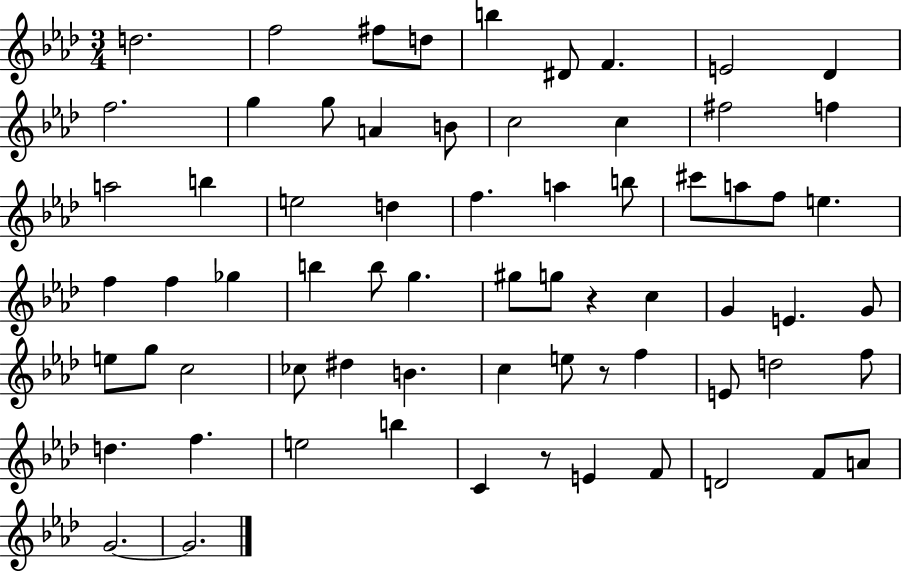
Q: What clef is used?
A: treble